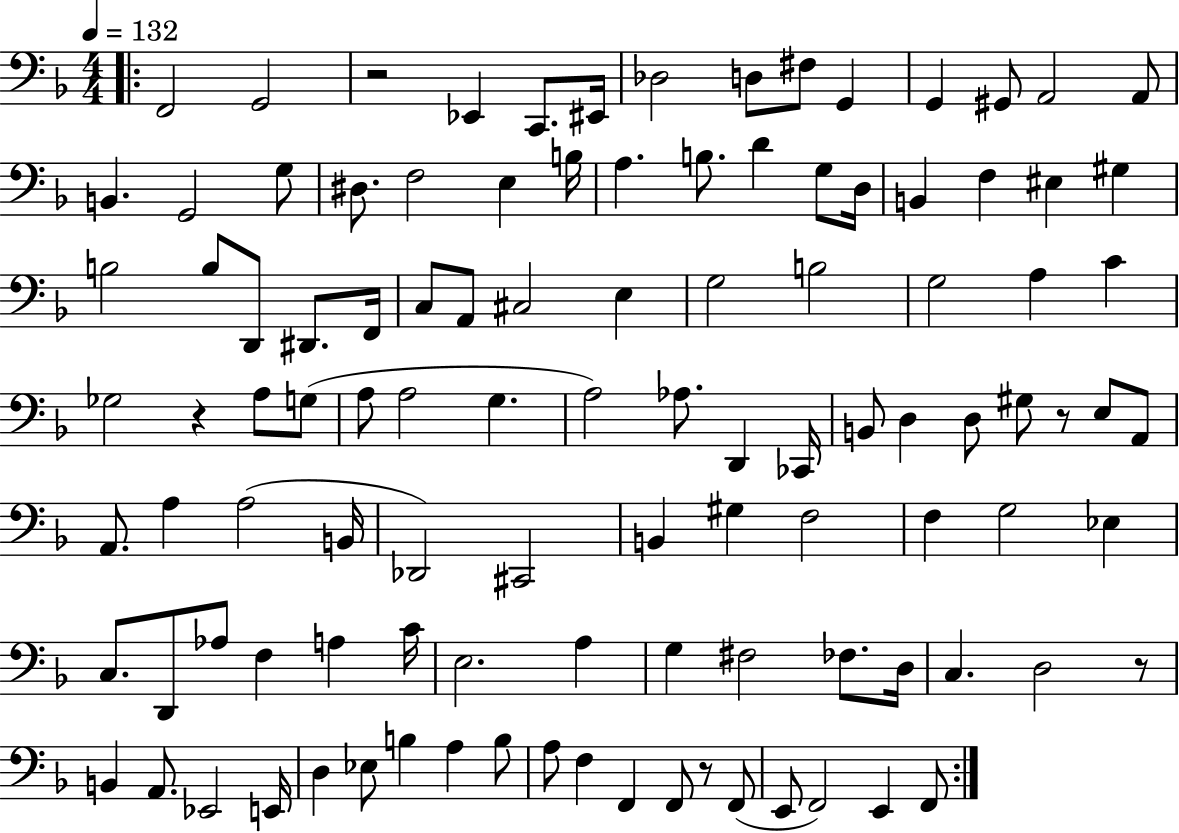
F2/h G2/h R/h Eb2/q C2/e. E#2/s Db3/h D3/e F#3/e G2/q G2/q G#2/e A2/h A2/e B2/q. G2/h G3/e D#3/e. F3/h E3/q B3/s A3/q. B3/e. D4/q G3/e D3/s B2/q F3/q E#3/q G#3/q B3/h B3/e D2/e D#2/e. F2/s C3/e A2/e C#3/h E3/q G3/h B3/h G3/h A3/q C4/q Gb3/h R/q A3/e G3/e A3/e A3/h G3/q. A3/h Ab3/e. D2/q Cb2/s B2/e D3/q D3/e G#3/e R/e E3/e A2/e A2/e. A3/q A3/h B2/s Db2/h C#2/h B2/q G#3/q F3/h F3/q G3/h Eb3/q C3/e. D2/e Ab3/e F3/q A3/q C4/s E3/h. A3/q G3/q F#3/h Fb3/e. D3/s C3/q. D3/h R/e B2/q A2/e. Eb2/h E2/s D3/q Eb3/e B3/q A3/q B3/e A3/e F3/q F2/q F2/e R/e F2/e E2/e F2/h E2/q F2/e